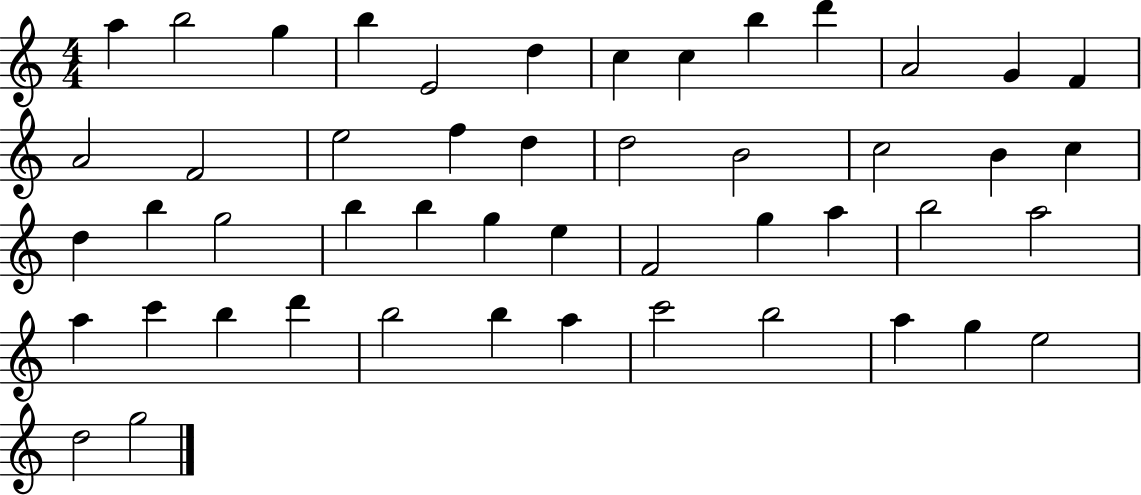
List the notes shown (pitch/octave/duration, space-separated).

A5/q B5/h G5/q B5/q E4/h D5/q C5/q C5/q B5/q D6/q A4/h G4/q F4/q A4/h F4/h E5/h F5/q D5/q D5/h B4/h C5/h B4/q C5/q D5/q B5/q G5/h B5/q B5/q G5/q E5/q F4/h G5/q A5/q B5/h A5/h A5/q C6/q B5/q D6/q B5/h B5/q A5/q C6/h B5/h A5/q G5/q E5/h D5/h G5/h